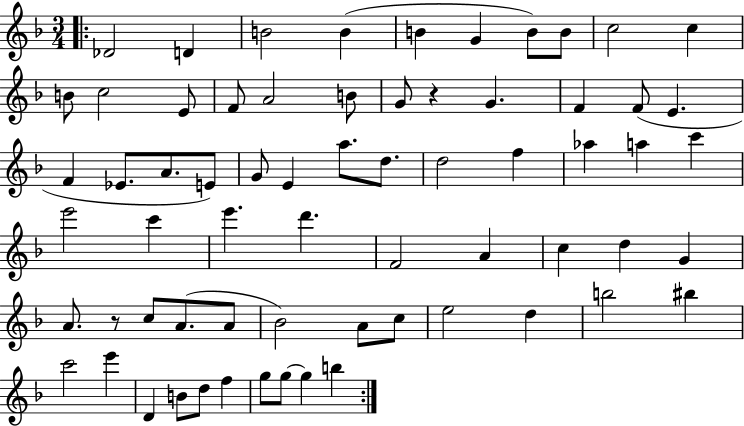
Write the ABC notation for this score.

X:1
T:
M:3/4
L:1/8
K:F
|: _D4 =D2 | =B4 (=B2 | =B2 G2 =B) =B | c4 c2 |
=B c4 E | F A4 =B | G z2 G3 | F2 (F E3 |
F2 _E3/2 A3/2 =E) | G E2 a3/2 d3/2 | d4 f2 | _a2 =a2 c'2 |
e'4 c'2 | e'3 d'3 | F4 A2 | c2 d2 G2 |
A3/2 z c (A3/2 A | B4) A c | e4 d2 | =b4 ^b2 |
c'4 e'2 | D2 =B d f2 | g g- g2 =b2 :|